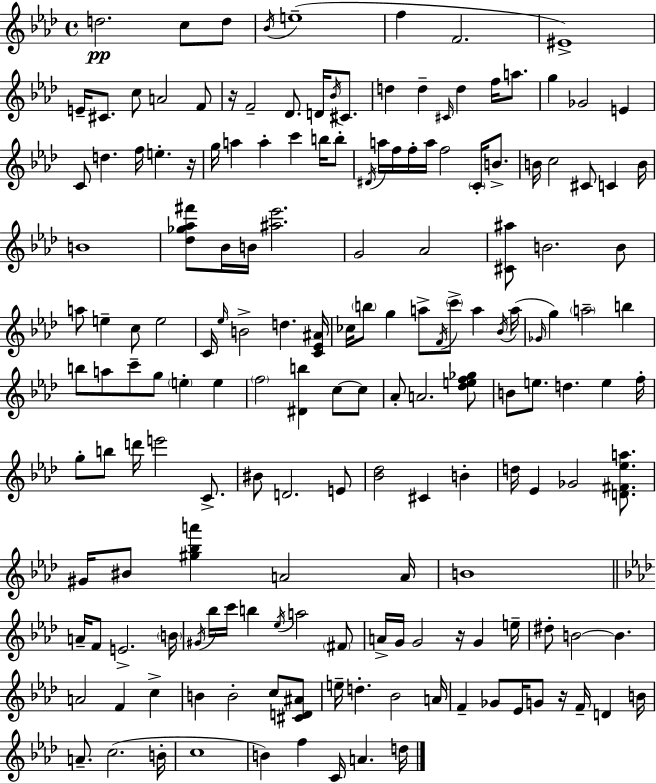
D5/h. C5/e D5/e {Bb4/s} E5/w F5/q F4/h. E#4/w E4/s C#4/e. C5/e A4/h F4/e R/s F4/h Db4/e. D4/s {Bb4/s} C#4/e. D5/q D5/q {C#4/s} D5/q F5/s A5/e. G5/q Gb4/h E4/q C4/e D5/q. F5/s E5/q. R/s G5/s A5/q A5/q C6/q B5/s B5/e {D#4/s} A5/s F5/s F5/s A5/s F5/h C4/s B4/e. B4/s C5/h C#4/e C4/q B4/s B4/w [Db5,Gb5,Ab5,F#6]/e Bb4/s B4/s [A#5,Eb6]/h. G4/h Ab4/h [C#4,A#5]/e B4/h. B4/e A5/e E5/q C5/e E5/h C4/s {Eb5/s} B4/h D5/q. [C4,Eb4,A#4]/s Cb5/s B5/e G5/q A5/e {F4/s} C6/e A5/q {Bb4/s} A5/s {Gb4/s} G5/q A5/h B5/q B5/e A5/e C6/e G5/e E5/q E5/q F5/h [D#4,B5]/q C5/e C5/e Ab4/e A4/h. [Db5,E5,F5,Gb5]/e B4/e E5/e. D5/q. E5/q F5/s G5/e B5/e D6/s E6/h C4/e. B#4/e D4/h. E4/e [Bb4,Db5]/h C#4/q B4/q D5/s Eb4/q Gb4/h [D4,F#4,Eb5,A5]/e. G#4/s B#4/e [G#5,Bb5,A6]/q A4/h A4/s B4/w A4/s F4/e E4/h. B4/s {G#4/s} Bb5/s C6/s B5/q {Eb5/s} A5/h F#4/e A4/s G4/s G4/h R/s G4/q E5/s D#5/e B4/h B4/q. A4/h F4/q C5/q B4/q B4/h C5/e [C#4,D4,A#4]/e E5/s D5/q. Bb4/h A4/s F4/q Gb4/e Eb4/s G4/e R/s F4/s D4/q B4/s A4/e. C5/h. B4/s C5/w B4/q F5/q C4/s A4/q. D5/s